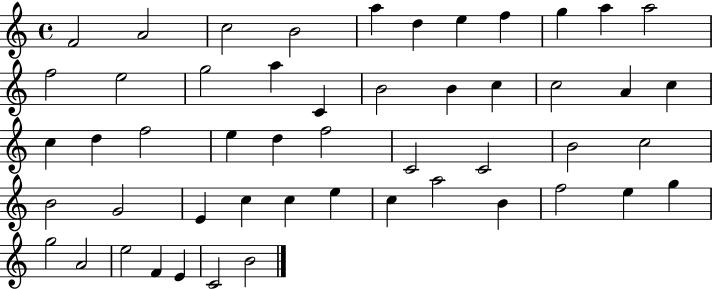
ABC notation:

X:1
T:
M:C
L:1/8
K:C
F4 A4 | c4 B4 | a2 d2 e2 f2 | g2 a2 a4 |
f4 e4 | g4 a2 C2 | B4 B2 c2 | c4 A2 c2 |
c2 d2 f4 | e2 d2 f4 | C4 C4 | B4 c4 |
B4 G4 | E2 c2 c2 e2 | c2 a4 B2 | f4 e2 g2 |
g4 A4 | e4 F2 E2 | C4 B4 |]